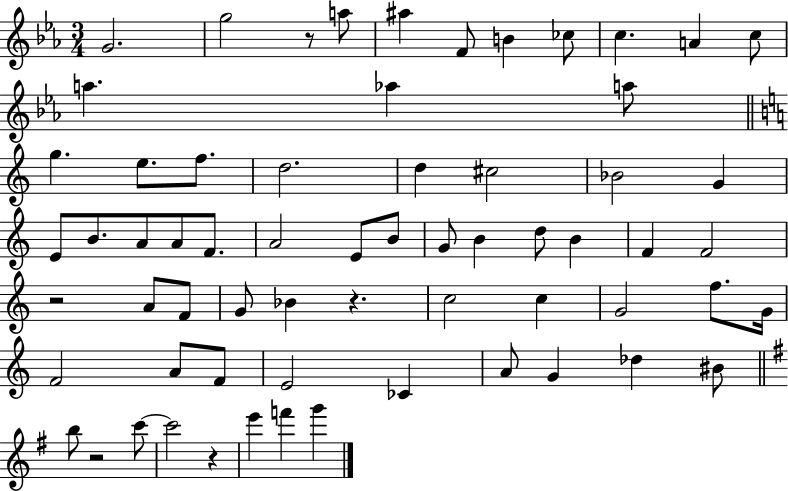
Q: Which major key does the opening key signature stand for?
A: Eb major